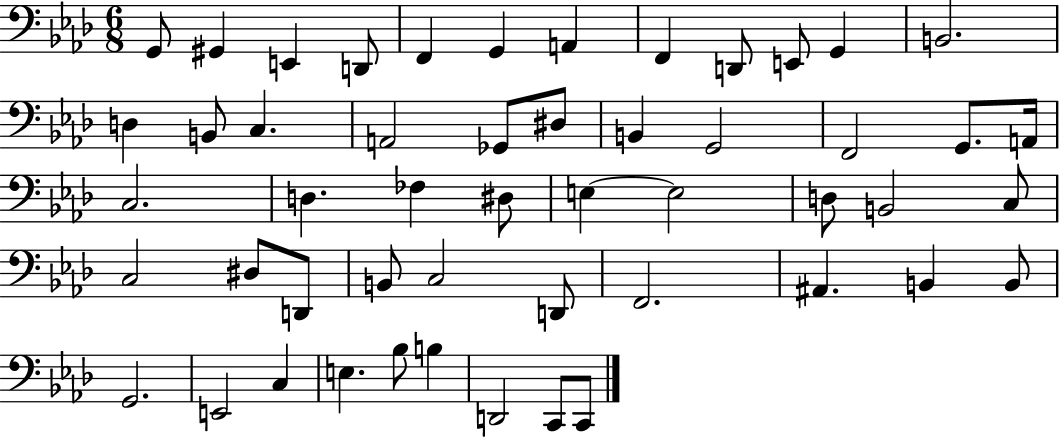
X:1
T:
M:6/8
L:1/8
K:Ab clef=bass
G,, ^G,,2 =E,,2 =D,, | F,,2 G,,2 =A,,2 | F,,2 =D,, =E,, G,,2 | =B,,6 |
=D,2 =B,, C,3 | =A,,4 _G,, ^D, | =B,,2 G,,4 | F,,4 G,,3/2 =A,,/2 |
C,6 | =D,3 _F,2 ^D, | =E,2- =E,4 | =D, =B,,4 C, |
C,4 ^D, =D,, | =B,, C,4 =D,, | F,,6 | ^A,,3 =B,,2 =B,, |
G,,6 | =E,,4 C,2 | =E,3 B, =B,2 | =D,,4 C,, C,, |]